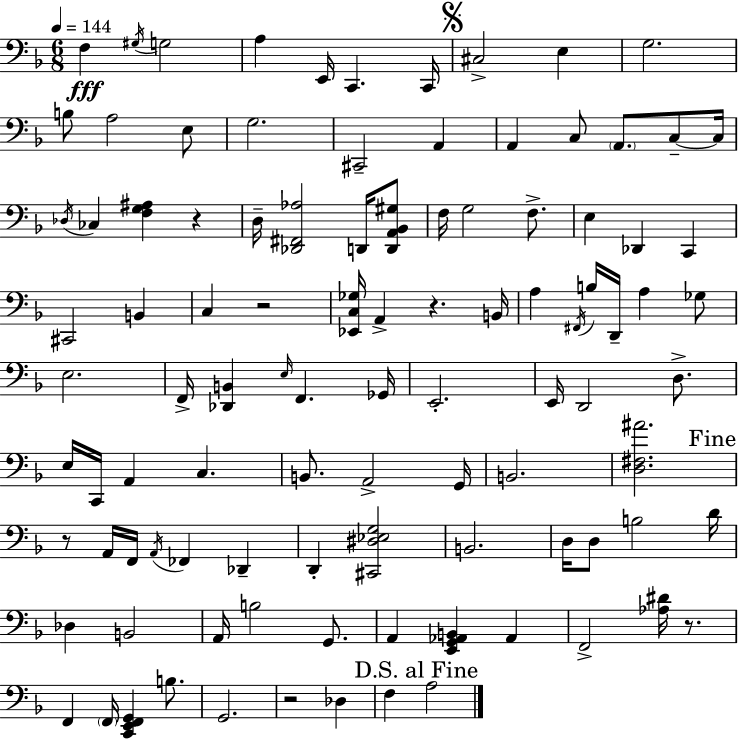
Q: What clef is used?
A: bass